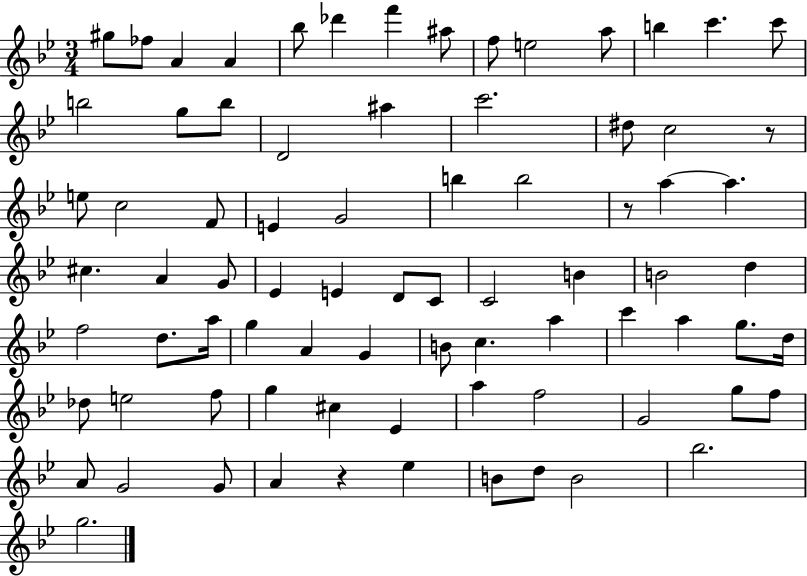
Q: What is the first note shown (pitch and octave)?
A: G#5